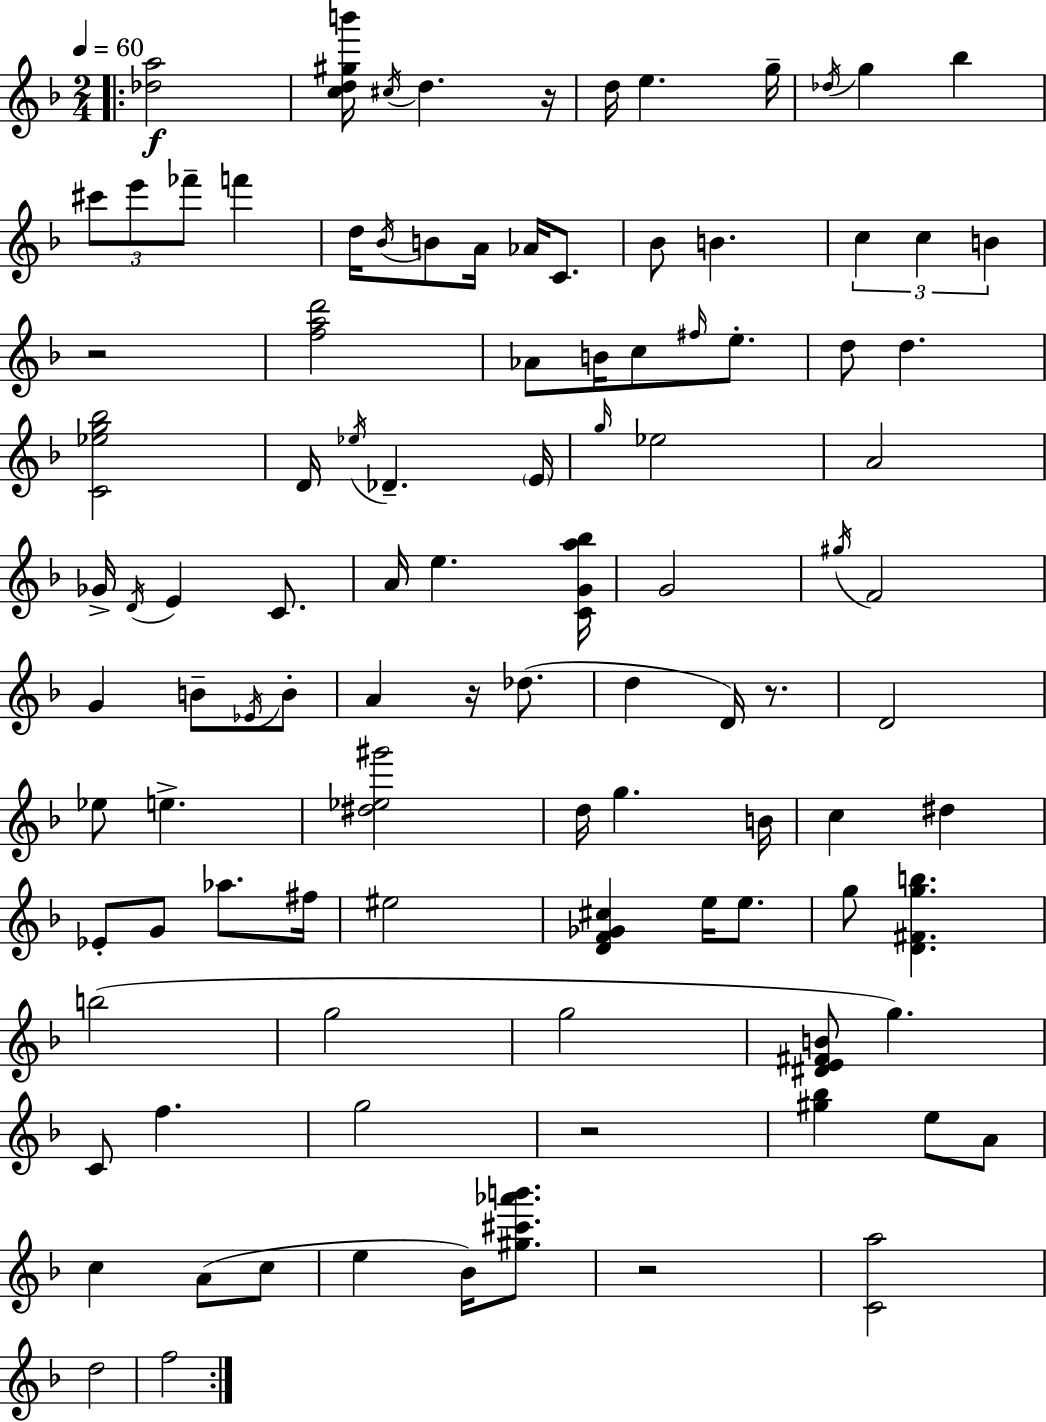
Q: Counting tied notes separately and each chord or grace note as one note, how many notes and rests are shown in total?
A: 104